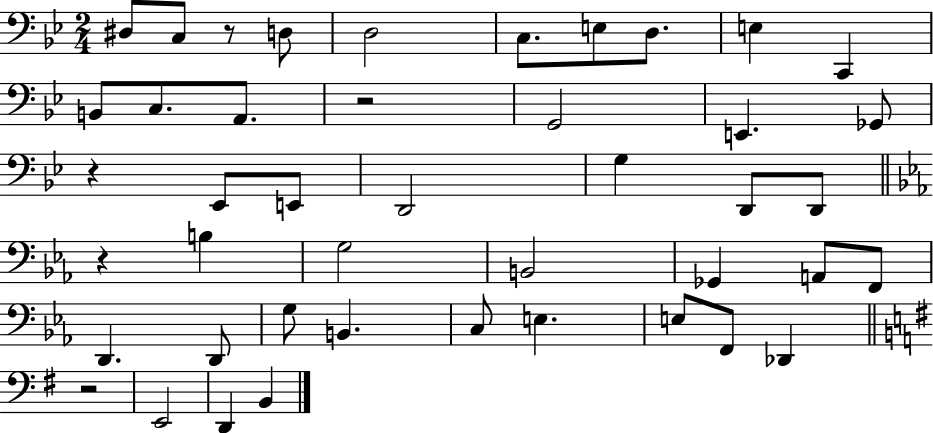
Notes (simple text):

D#3/e C3/e R/e D3/e D3/h C3/e. E3/e D3/e. E3/q C2/q B2/e C3/e. A2/e. R/h G2/h E2/q. Gb2/e R/q Eb2/e E2/e D2/h G3/q D2/e D2/e R/q B3/q G3/h B2/h Gb2/q A2/e F2/e D2/q. D2/e G3/e B2/q. C3/e E3/q. E3/e F2/e Db2/q R/h E2/h D2/q B2/q